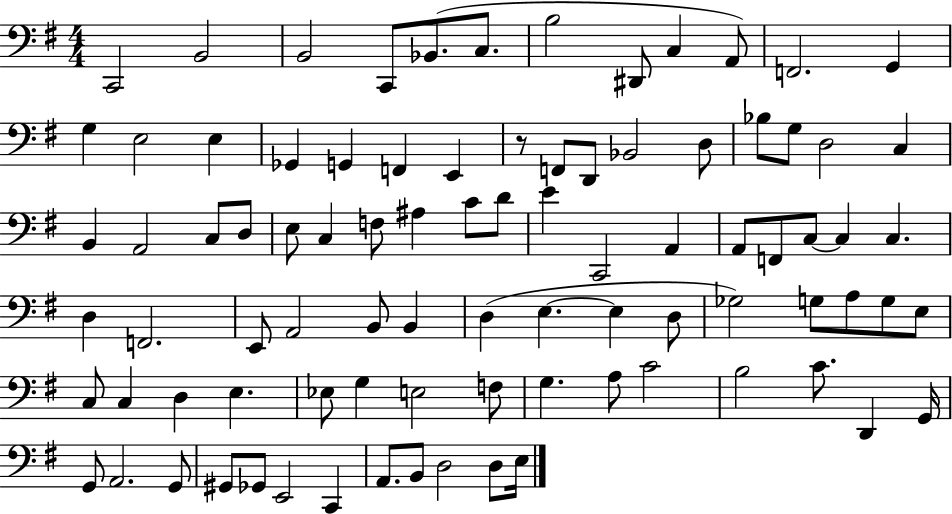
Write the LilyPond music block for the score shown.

{
  \clef bass
  \numericTimeSignature
  \time 4/4
  \key g \major
  c,2 b,2 | b,2 c,8 bes,8.( c8. | b2 dis,8 c4 a,8) | f,2. g,4 | \break g4 e2 e4 | ges,4 g,4 f,4 e,4 | r8 f,8 d,8 bes,2 d8 | bes8 g8 d2 c4 | \break b,4 a,2 c8 d8 | e8 c4 f8 ais4 c'8 d'8 | e'4 c,2 a,4 | a,8 f,8 c8~ c4 c4. | \break d4 f,2. | e,8 a,2 b,8 b,4 | d4( e4.~ e4 d8 | ges2) g8 a8 g8 e8 | \break c8 c4 d4 e4. | ees8 g4 e2 f8 | g4. a8 c'2 | b2 c'8. d,4 g,16 | \break g,8 a,2. g,8 | gis,8 ges,8 e,2 c,4 | a,8. b,8 d2 d8 e16 | \bar "|."
}